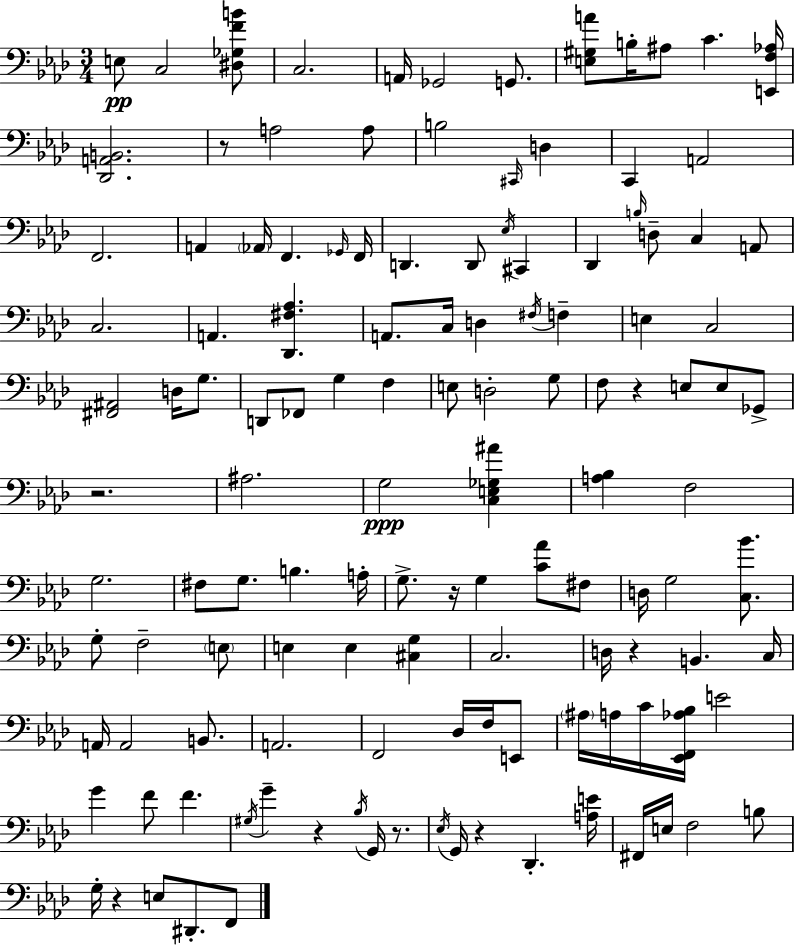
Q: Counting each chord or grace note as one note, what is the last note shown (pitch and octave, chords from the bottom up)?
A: F2